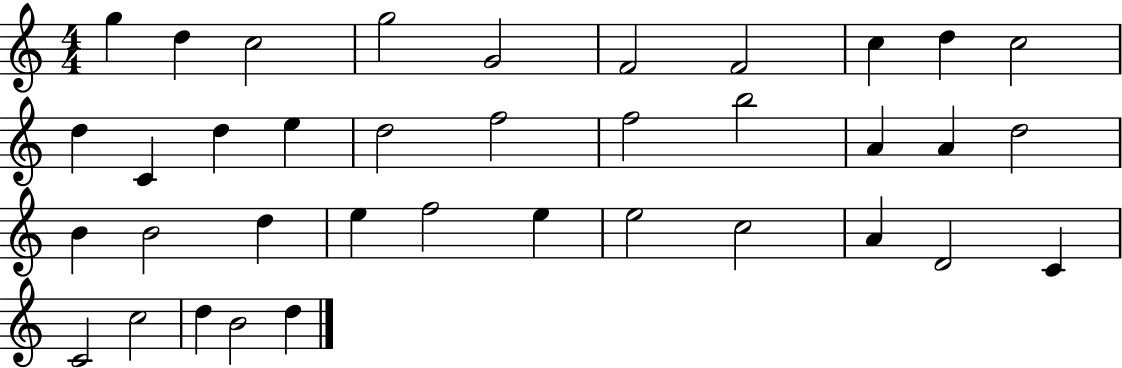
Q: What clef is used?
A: treble